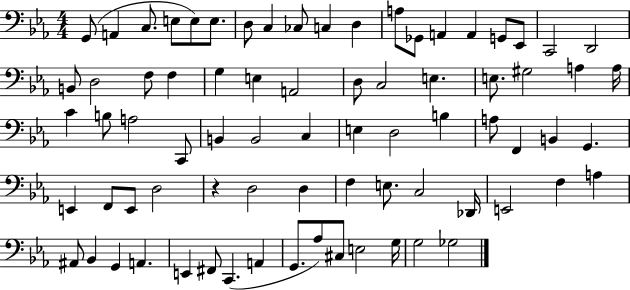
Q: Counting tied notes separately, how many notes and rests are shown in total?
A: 76